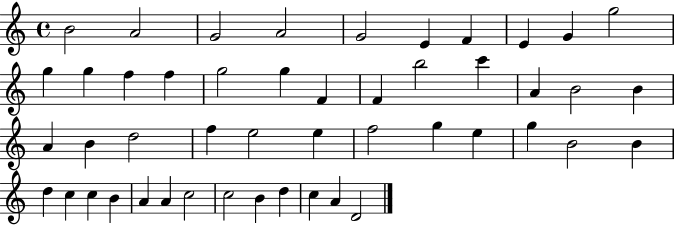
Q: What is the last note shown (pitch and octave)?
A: D4